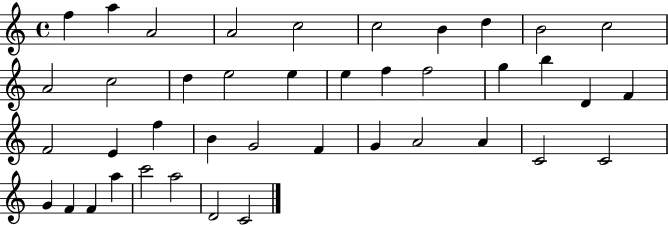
X:1
T:
M:C
L:1/8
K:C
f2 a2 A4 | A4 c4 | c4 B2 d2 | B4 c4 |
A4 c4 | d2 e4 e2 | e2 f2 f4 | g2 b2 D2 F2 |
F4 E2 f2 | B2 G4 F2 | G2 A4 A2 | C4 C4 |
G2 F2 F2 a2 | c'4 a4 | D4 C4 |]